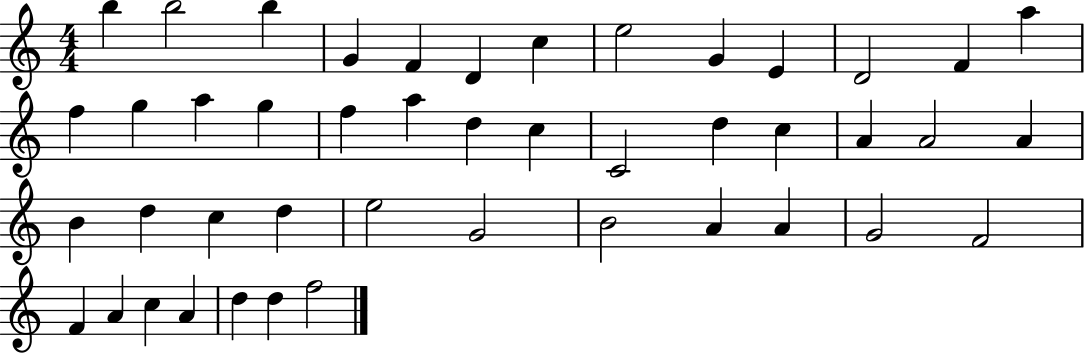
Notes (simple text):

B5/q B5/h B5/q G4/q F4/q D4/q C5/q E5/h G4/q E4/q D4/h F4/q A5/q F5/q G5/q A5/q G5/q F5/q A5/q D5/q C5/q C4/h D5/q C5/q A4/q A4/h A4/q B4/q D5/q C5/q D5/q E5/h G4/h B4/h A4/q A4/q G4/h F4/h F4/q A4/q C5/q A4/q D5/q D5/q F5/h